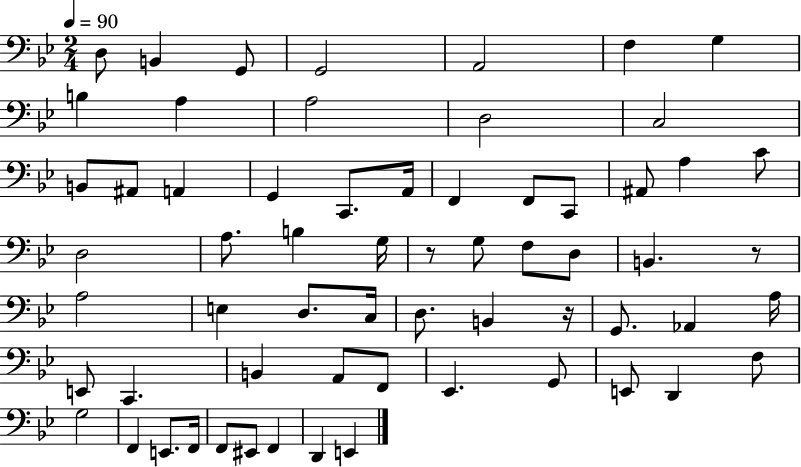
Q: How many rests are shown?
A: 3